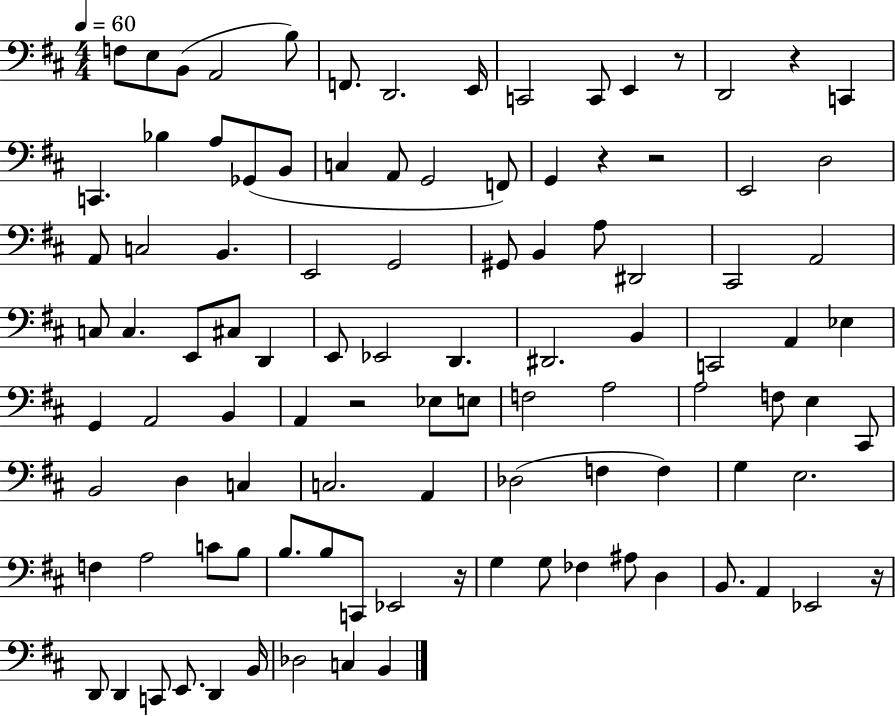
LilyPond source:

{
  \clef bass
  \numericTimeSignature
  \time 4/4
  \key d \major
  \tempo 4 = 60
  f8 e8 b,8( a,2 b8) | f,8. d,2. e,16 | c,2 c,8 e,4 r8 | d,2 r4 c,4 | \break c,4. bes4 a8 ges,8( b,8 | c4 a,8 g,2 f,8) | g,4 r4 r2 | e,2 d2 | \break a,8 c2 b,4. | e,2 g,2 | gis,8 b,4 a8 dis,2 | cis,2 a,2 | \break c8 c4. e,8 cis8 d,4 | e,8 ees,2 d,4. | dis,2. b,4 | c,2 a,4 ees4 | \break g,4 a,2 b,4 | a,4 r2 ees8 e8 | f2 a2 | a2 f8 e4 cis,8 | \break b,2 d4 c4 | c2. a,4 | des2( f4 f4) | g4 e2. | \break f4 a2 c'8 b8 | b8. b8 c,8 ees,2 r16 | g4 g8 fes4 ais8 d4 | b,8. a,4 ees,2 r16 | \break d,8 d,4 c,8 e,8. d,4 b,16 | des2 c4 b,4 | \bar "|."
}